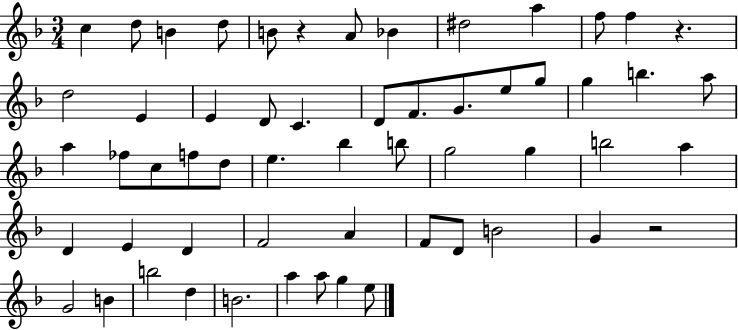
{
  \clef treble
  \numericTimeSignature
  \time 3/4
  \key f \major
  c''4 d''8 b'4 d''8 | b'8 r4 a'8 bes'4 | dis''2 a''4 | f''8 f''4 r4. | \break d''2 e'4 | e'4 d'8 c'4. | d'8 f'8. g'8. e''8 g''8 | g''4 b''4. a''8 | \break a''4 fes''8 c''8 f''8 d''8 | e''4. bes''4 b''8 | g''2 g''4 | b''2 a''4 | \break d'4 e'4 d'4 | f'2 a'4 | f'8 d'8 b'2 | g'4 r2 | \break g'2 b'4 | b''2 d''4 | b'2. | a''4 a''8 g''4 e''8 | \break \bar "|."
}